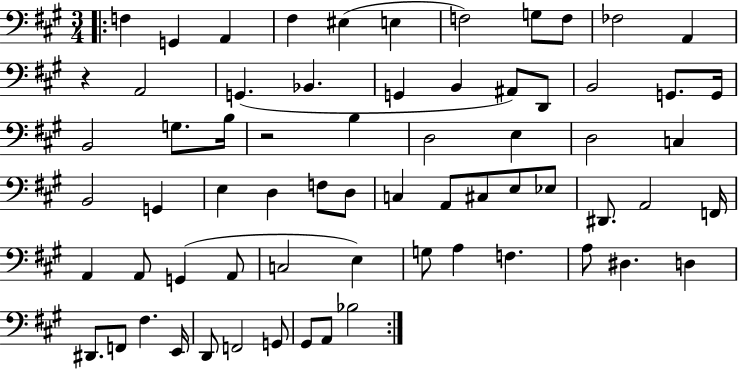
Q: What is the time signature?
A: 3/4